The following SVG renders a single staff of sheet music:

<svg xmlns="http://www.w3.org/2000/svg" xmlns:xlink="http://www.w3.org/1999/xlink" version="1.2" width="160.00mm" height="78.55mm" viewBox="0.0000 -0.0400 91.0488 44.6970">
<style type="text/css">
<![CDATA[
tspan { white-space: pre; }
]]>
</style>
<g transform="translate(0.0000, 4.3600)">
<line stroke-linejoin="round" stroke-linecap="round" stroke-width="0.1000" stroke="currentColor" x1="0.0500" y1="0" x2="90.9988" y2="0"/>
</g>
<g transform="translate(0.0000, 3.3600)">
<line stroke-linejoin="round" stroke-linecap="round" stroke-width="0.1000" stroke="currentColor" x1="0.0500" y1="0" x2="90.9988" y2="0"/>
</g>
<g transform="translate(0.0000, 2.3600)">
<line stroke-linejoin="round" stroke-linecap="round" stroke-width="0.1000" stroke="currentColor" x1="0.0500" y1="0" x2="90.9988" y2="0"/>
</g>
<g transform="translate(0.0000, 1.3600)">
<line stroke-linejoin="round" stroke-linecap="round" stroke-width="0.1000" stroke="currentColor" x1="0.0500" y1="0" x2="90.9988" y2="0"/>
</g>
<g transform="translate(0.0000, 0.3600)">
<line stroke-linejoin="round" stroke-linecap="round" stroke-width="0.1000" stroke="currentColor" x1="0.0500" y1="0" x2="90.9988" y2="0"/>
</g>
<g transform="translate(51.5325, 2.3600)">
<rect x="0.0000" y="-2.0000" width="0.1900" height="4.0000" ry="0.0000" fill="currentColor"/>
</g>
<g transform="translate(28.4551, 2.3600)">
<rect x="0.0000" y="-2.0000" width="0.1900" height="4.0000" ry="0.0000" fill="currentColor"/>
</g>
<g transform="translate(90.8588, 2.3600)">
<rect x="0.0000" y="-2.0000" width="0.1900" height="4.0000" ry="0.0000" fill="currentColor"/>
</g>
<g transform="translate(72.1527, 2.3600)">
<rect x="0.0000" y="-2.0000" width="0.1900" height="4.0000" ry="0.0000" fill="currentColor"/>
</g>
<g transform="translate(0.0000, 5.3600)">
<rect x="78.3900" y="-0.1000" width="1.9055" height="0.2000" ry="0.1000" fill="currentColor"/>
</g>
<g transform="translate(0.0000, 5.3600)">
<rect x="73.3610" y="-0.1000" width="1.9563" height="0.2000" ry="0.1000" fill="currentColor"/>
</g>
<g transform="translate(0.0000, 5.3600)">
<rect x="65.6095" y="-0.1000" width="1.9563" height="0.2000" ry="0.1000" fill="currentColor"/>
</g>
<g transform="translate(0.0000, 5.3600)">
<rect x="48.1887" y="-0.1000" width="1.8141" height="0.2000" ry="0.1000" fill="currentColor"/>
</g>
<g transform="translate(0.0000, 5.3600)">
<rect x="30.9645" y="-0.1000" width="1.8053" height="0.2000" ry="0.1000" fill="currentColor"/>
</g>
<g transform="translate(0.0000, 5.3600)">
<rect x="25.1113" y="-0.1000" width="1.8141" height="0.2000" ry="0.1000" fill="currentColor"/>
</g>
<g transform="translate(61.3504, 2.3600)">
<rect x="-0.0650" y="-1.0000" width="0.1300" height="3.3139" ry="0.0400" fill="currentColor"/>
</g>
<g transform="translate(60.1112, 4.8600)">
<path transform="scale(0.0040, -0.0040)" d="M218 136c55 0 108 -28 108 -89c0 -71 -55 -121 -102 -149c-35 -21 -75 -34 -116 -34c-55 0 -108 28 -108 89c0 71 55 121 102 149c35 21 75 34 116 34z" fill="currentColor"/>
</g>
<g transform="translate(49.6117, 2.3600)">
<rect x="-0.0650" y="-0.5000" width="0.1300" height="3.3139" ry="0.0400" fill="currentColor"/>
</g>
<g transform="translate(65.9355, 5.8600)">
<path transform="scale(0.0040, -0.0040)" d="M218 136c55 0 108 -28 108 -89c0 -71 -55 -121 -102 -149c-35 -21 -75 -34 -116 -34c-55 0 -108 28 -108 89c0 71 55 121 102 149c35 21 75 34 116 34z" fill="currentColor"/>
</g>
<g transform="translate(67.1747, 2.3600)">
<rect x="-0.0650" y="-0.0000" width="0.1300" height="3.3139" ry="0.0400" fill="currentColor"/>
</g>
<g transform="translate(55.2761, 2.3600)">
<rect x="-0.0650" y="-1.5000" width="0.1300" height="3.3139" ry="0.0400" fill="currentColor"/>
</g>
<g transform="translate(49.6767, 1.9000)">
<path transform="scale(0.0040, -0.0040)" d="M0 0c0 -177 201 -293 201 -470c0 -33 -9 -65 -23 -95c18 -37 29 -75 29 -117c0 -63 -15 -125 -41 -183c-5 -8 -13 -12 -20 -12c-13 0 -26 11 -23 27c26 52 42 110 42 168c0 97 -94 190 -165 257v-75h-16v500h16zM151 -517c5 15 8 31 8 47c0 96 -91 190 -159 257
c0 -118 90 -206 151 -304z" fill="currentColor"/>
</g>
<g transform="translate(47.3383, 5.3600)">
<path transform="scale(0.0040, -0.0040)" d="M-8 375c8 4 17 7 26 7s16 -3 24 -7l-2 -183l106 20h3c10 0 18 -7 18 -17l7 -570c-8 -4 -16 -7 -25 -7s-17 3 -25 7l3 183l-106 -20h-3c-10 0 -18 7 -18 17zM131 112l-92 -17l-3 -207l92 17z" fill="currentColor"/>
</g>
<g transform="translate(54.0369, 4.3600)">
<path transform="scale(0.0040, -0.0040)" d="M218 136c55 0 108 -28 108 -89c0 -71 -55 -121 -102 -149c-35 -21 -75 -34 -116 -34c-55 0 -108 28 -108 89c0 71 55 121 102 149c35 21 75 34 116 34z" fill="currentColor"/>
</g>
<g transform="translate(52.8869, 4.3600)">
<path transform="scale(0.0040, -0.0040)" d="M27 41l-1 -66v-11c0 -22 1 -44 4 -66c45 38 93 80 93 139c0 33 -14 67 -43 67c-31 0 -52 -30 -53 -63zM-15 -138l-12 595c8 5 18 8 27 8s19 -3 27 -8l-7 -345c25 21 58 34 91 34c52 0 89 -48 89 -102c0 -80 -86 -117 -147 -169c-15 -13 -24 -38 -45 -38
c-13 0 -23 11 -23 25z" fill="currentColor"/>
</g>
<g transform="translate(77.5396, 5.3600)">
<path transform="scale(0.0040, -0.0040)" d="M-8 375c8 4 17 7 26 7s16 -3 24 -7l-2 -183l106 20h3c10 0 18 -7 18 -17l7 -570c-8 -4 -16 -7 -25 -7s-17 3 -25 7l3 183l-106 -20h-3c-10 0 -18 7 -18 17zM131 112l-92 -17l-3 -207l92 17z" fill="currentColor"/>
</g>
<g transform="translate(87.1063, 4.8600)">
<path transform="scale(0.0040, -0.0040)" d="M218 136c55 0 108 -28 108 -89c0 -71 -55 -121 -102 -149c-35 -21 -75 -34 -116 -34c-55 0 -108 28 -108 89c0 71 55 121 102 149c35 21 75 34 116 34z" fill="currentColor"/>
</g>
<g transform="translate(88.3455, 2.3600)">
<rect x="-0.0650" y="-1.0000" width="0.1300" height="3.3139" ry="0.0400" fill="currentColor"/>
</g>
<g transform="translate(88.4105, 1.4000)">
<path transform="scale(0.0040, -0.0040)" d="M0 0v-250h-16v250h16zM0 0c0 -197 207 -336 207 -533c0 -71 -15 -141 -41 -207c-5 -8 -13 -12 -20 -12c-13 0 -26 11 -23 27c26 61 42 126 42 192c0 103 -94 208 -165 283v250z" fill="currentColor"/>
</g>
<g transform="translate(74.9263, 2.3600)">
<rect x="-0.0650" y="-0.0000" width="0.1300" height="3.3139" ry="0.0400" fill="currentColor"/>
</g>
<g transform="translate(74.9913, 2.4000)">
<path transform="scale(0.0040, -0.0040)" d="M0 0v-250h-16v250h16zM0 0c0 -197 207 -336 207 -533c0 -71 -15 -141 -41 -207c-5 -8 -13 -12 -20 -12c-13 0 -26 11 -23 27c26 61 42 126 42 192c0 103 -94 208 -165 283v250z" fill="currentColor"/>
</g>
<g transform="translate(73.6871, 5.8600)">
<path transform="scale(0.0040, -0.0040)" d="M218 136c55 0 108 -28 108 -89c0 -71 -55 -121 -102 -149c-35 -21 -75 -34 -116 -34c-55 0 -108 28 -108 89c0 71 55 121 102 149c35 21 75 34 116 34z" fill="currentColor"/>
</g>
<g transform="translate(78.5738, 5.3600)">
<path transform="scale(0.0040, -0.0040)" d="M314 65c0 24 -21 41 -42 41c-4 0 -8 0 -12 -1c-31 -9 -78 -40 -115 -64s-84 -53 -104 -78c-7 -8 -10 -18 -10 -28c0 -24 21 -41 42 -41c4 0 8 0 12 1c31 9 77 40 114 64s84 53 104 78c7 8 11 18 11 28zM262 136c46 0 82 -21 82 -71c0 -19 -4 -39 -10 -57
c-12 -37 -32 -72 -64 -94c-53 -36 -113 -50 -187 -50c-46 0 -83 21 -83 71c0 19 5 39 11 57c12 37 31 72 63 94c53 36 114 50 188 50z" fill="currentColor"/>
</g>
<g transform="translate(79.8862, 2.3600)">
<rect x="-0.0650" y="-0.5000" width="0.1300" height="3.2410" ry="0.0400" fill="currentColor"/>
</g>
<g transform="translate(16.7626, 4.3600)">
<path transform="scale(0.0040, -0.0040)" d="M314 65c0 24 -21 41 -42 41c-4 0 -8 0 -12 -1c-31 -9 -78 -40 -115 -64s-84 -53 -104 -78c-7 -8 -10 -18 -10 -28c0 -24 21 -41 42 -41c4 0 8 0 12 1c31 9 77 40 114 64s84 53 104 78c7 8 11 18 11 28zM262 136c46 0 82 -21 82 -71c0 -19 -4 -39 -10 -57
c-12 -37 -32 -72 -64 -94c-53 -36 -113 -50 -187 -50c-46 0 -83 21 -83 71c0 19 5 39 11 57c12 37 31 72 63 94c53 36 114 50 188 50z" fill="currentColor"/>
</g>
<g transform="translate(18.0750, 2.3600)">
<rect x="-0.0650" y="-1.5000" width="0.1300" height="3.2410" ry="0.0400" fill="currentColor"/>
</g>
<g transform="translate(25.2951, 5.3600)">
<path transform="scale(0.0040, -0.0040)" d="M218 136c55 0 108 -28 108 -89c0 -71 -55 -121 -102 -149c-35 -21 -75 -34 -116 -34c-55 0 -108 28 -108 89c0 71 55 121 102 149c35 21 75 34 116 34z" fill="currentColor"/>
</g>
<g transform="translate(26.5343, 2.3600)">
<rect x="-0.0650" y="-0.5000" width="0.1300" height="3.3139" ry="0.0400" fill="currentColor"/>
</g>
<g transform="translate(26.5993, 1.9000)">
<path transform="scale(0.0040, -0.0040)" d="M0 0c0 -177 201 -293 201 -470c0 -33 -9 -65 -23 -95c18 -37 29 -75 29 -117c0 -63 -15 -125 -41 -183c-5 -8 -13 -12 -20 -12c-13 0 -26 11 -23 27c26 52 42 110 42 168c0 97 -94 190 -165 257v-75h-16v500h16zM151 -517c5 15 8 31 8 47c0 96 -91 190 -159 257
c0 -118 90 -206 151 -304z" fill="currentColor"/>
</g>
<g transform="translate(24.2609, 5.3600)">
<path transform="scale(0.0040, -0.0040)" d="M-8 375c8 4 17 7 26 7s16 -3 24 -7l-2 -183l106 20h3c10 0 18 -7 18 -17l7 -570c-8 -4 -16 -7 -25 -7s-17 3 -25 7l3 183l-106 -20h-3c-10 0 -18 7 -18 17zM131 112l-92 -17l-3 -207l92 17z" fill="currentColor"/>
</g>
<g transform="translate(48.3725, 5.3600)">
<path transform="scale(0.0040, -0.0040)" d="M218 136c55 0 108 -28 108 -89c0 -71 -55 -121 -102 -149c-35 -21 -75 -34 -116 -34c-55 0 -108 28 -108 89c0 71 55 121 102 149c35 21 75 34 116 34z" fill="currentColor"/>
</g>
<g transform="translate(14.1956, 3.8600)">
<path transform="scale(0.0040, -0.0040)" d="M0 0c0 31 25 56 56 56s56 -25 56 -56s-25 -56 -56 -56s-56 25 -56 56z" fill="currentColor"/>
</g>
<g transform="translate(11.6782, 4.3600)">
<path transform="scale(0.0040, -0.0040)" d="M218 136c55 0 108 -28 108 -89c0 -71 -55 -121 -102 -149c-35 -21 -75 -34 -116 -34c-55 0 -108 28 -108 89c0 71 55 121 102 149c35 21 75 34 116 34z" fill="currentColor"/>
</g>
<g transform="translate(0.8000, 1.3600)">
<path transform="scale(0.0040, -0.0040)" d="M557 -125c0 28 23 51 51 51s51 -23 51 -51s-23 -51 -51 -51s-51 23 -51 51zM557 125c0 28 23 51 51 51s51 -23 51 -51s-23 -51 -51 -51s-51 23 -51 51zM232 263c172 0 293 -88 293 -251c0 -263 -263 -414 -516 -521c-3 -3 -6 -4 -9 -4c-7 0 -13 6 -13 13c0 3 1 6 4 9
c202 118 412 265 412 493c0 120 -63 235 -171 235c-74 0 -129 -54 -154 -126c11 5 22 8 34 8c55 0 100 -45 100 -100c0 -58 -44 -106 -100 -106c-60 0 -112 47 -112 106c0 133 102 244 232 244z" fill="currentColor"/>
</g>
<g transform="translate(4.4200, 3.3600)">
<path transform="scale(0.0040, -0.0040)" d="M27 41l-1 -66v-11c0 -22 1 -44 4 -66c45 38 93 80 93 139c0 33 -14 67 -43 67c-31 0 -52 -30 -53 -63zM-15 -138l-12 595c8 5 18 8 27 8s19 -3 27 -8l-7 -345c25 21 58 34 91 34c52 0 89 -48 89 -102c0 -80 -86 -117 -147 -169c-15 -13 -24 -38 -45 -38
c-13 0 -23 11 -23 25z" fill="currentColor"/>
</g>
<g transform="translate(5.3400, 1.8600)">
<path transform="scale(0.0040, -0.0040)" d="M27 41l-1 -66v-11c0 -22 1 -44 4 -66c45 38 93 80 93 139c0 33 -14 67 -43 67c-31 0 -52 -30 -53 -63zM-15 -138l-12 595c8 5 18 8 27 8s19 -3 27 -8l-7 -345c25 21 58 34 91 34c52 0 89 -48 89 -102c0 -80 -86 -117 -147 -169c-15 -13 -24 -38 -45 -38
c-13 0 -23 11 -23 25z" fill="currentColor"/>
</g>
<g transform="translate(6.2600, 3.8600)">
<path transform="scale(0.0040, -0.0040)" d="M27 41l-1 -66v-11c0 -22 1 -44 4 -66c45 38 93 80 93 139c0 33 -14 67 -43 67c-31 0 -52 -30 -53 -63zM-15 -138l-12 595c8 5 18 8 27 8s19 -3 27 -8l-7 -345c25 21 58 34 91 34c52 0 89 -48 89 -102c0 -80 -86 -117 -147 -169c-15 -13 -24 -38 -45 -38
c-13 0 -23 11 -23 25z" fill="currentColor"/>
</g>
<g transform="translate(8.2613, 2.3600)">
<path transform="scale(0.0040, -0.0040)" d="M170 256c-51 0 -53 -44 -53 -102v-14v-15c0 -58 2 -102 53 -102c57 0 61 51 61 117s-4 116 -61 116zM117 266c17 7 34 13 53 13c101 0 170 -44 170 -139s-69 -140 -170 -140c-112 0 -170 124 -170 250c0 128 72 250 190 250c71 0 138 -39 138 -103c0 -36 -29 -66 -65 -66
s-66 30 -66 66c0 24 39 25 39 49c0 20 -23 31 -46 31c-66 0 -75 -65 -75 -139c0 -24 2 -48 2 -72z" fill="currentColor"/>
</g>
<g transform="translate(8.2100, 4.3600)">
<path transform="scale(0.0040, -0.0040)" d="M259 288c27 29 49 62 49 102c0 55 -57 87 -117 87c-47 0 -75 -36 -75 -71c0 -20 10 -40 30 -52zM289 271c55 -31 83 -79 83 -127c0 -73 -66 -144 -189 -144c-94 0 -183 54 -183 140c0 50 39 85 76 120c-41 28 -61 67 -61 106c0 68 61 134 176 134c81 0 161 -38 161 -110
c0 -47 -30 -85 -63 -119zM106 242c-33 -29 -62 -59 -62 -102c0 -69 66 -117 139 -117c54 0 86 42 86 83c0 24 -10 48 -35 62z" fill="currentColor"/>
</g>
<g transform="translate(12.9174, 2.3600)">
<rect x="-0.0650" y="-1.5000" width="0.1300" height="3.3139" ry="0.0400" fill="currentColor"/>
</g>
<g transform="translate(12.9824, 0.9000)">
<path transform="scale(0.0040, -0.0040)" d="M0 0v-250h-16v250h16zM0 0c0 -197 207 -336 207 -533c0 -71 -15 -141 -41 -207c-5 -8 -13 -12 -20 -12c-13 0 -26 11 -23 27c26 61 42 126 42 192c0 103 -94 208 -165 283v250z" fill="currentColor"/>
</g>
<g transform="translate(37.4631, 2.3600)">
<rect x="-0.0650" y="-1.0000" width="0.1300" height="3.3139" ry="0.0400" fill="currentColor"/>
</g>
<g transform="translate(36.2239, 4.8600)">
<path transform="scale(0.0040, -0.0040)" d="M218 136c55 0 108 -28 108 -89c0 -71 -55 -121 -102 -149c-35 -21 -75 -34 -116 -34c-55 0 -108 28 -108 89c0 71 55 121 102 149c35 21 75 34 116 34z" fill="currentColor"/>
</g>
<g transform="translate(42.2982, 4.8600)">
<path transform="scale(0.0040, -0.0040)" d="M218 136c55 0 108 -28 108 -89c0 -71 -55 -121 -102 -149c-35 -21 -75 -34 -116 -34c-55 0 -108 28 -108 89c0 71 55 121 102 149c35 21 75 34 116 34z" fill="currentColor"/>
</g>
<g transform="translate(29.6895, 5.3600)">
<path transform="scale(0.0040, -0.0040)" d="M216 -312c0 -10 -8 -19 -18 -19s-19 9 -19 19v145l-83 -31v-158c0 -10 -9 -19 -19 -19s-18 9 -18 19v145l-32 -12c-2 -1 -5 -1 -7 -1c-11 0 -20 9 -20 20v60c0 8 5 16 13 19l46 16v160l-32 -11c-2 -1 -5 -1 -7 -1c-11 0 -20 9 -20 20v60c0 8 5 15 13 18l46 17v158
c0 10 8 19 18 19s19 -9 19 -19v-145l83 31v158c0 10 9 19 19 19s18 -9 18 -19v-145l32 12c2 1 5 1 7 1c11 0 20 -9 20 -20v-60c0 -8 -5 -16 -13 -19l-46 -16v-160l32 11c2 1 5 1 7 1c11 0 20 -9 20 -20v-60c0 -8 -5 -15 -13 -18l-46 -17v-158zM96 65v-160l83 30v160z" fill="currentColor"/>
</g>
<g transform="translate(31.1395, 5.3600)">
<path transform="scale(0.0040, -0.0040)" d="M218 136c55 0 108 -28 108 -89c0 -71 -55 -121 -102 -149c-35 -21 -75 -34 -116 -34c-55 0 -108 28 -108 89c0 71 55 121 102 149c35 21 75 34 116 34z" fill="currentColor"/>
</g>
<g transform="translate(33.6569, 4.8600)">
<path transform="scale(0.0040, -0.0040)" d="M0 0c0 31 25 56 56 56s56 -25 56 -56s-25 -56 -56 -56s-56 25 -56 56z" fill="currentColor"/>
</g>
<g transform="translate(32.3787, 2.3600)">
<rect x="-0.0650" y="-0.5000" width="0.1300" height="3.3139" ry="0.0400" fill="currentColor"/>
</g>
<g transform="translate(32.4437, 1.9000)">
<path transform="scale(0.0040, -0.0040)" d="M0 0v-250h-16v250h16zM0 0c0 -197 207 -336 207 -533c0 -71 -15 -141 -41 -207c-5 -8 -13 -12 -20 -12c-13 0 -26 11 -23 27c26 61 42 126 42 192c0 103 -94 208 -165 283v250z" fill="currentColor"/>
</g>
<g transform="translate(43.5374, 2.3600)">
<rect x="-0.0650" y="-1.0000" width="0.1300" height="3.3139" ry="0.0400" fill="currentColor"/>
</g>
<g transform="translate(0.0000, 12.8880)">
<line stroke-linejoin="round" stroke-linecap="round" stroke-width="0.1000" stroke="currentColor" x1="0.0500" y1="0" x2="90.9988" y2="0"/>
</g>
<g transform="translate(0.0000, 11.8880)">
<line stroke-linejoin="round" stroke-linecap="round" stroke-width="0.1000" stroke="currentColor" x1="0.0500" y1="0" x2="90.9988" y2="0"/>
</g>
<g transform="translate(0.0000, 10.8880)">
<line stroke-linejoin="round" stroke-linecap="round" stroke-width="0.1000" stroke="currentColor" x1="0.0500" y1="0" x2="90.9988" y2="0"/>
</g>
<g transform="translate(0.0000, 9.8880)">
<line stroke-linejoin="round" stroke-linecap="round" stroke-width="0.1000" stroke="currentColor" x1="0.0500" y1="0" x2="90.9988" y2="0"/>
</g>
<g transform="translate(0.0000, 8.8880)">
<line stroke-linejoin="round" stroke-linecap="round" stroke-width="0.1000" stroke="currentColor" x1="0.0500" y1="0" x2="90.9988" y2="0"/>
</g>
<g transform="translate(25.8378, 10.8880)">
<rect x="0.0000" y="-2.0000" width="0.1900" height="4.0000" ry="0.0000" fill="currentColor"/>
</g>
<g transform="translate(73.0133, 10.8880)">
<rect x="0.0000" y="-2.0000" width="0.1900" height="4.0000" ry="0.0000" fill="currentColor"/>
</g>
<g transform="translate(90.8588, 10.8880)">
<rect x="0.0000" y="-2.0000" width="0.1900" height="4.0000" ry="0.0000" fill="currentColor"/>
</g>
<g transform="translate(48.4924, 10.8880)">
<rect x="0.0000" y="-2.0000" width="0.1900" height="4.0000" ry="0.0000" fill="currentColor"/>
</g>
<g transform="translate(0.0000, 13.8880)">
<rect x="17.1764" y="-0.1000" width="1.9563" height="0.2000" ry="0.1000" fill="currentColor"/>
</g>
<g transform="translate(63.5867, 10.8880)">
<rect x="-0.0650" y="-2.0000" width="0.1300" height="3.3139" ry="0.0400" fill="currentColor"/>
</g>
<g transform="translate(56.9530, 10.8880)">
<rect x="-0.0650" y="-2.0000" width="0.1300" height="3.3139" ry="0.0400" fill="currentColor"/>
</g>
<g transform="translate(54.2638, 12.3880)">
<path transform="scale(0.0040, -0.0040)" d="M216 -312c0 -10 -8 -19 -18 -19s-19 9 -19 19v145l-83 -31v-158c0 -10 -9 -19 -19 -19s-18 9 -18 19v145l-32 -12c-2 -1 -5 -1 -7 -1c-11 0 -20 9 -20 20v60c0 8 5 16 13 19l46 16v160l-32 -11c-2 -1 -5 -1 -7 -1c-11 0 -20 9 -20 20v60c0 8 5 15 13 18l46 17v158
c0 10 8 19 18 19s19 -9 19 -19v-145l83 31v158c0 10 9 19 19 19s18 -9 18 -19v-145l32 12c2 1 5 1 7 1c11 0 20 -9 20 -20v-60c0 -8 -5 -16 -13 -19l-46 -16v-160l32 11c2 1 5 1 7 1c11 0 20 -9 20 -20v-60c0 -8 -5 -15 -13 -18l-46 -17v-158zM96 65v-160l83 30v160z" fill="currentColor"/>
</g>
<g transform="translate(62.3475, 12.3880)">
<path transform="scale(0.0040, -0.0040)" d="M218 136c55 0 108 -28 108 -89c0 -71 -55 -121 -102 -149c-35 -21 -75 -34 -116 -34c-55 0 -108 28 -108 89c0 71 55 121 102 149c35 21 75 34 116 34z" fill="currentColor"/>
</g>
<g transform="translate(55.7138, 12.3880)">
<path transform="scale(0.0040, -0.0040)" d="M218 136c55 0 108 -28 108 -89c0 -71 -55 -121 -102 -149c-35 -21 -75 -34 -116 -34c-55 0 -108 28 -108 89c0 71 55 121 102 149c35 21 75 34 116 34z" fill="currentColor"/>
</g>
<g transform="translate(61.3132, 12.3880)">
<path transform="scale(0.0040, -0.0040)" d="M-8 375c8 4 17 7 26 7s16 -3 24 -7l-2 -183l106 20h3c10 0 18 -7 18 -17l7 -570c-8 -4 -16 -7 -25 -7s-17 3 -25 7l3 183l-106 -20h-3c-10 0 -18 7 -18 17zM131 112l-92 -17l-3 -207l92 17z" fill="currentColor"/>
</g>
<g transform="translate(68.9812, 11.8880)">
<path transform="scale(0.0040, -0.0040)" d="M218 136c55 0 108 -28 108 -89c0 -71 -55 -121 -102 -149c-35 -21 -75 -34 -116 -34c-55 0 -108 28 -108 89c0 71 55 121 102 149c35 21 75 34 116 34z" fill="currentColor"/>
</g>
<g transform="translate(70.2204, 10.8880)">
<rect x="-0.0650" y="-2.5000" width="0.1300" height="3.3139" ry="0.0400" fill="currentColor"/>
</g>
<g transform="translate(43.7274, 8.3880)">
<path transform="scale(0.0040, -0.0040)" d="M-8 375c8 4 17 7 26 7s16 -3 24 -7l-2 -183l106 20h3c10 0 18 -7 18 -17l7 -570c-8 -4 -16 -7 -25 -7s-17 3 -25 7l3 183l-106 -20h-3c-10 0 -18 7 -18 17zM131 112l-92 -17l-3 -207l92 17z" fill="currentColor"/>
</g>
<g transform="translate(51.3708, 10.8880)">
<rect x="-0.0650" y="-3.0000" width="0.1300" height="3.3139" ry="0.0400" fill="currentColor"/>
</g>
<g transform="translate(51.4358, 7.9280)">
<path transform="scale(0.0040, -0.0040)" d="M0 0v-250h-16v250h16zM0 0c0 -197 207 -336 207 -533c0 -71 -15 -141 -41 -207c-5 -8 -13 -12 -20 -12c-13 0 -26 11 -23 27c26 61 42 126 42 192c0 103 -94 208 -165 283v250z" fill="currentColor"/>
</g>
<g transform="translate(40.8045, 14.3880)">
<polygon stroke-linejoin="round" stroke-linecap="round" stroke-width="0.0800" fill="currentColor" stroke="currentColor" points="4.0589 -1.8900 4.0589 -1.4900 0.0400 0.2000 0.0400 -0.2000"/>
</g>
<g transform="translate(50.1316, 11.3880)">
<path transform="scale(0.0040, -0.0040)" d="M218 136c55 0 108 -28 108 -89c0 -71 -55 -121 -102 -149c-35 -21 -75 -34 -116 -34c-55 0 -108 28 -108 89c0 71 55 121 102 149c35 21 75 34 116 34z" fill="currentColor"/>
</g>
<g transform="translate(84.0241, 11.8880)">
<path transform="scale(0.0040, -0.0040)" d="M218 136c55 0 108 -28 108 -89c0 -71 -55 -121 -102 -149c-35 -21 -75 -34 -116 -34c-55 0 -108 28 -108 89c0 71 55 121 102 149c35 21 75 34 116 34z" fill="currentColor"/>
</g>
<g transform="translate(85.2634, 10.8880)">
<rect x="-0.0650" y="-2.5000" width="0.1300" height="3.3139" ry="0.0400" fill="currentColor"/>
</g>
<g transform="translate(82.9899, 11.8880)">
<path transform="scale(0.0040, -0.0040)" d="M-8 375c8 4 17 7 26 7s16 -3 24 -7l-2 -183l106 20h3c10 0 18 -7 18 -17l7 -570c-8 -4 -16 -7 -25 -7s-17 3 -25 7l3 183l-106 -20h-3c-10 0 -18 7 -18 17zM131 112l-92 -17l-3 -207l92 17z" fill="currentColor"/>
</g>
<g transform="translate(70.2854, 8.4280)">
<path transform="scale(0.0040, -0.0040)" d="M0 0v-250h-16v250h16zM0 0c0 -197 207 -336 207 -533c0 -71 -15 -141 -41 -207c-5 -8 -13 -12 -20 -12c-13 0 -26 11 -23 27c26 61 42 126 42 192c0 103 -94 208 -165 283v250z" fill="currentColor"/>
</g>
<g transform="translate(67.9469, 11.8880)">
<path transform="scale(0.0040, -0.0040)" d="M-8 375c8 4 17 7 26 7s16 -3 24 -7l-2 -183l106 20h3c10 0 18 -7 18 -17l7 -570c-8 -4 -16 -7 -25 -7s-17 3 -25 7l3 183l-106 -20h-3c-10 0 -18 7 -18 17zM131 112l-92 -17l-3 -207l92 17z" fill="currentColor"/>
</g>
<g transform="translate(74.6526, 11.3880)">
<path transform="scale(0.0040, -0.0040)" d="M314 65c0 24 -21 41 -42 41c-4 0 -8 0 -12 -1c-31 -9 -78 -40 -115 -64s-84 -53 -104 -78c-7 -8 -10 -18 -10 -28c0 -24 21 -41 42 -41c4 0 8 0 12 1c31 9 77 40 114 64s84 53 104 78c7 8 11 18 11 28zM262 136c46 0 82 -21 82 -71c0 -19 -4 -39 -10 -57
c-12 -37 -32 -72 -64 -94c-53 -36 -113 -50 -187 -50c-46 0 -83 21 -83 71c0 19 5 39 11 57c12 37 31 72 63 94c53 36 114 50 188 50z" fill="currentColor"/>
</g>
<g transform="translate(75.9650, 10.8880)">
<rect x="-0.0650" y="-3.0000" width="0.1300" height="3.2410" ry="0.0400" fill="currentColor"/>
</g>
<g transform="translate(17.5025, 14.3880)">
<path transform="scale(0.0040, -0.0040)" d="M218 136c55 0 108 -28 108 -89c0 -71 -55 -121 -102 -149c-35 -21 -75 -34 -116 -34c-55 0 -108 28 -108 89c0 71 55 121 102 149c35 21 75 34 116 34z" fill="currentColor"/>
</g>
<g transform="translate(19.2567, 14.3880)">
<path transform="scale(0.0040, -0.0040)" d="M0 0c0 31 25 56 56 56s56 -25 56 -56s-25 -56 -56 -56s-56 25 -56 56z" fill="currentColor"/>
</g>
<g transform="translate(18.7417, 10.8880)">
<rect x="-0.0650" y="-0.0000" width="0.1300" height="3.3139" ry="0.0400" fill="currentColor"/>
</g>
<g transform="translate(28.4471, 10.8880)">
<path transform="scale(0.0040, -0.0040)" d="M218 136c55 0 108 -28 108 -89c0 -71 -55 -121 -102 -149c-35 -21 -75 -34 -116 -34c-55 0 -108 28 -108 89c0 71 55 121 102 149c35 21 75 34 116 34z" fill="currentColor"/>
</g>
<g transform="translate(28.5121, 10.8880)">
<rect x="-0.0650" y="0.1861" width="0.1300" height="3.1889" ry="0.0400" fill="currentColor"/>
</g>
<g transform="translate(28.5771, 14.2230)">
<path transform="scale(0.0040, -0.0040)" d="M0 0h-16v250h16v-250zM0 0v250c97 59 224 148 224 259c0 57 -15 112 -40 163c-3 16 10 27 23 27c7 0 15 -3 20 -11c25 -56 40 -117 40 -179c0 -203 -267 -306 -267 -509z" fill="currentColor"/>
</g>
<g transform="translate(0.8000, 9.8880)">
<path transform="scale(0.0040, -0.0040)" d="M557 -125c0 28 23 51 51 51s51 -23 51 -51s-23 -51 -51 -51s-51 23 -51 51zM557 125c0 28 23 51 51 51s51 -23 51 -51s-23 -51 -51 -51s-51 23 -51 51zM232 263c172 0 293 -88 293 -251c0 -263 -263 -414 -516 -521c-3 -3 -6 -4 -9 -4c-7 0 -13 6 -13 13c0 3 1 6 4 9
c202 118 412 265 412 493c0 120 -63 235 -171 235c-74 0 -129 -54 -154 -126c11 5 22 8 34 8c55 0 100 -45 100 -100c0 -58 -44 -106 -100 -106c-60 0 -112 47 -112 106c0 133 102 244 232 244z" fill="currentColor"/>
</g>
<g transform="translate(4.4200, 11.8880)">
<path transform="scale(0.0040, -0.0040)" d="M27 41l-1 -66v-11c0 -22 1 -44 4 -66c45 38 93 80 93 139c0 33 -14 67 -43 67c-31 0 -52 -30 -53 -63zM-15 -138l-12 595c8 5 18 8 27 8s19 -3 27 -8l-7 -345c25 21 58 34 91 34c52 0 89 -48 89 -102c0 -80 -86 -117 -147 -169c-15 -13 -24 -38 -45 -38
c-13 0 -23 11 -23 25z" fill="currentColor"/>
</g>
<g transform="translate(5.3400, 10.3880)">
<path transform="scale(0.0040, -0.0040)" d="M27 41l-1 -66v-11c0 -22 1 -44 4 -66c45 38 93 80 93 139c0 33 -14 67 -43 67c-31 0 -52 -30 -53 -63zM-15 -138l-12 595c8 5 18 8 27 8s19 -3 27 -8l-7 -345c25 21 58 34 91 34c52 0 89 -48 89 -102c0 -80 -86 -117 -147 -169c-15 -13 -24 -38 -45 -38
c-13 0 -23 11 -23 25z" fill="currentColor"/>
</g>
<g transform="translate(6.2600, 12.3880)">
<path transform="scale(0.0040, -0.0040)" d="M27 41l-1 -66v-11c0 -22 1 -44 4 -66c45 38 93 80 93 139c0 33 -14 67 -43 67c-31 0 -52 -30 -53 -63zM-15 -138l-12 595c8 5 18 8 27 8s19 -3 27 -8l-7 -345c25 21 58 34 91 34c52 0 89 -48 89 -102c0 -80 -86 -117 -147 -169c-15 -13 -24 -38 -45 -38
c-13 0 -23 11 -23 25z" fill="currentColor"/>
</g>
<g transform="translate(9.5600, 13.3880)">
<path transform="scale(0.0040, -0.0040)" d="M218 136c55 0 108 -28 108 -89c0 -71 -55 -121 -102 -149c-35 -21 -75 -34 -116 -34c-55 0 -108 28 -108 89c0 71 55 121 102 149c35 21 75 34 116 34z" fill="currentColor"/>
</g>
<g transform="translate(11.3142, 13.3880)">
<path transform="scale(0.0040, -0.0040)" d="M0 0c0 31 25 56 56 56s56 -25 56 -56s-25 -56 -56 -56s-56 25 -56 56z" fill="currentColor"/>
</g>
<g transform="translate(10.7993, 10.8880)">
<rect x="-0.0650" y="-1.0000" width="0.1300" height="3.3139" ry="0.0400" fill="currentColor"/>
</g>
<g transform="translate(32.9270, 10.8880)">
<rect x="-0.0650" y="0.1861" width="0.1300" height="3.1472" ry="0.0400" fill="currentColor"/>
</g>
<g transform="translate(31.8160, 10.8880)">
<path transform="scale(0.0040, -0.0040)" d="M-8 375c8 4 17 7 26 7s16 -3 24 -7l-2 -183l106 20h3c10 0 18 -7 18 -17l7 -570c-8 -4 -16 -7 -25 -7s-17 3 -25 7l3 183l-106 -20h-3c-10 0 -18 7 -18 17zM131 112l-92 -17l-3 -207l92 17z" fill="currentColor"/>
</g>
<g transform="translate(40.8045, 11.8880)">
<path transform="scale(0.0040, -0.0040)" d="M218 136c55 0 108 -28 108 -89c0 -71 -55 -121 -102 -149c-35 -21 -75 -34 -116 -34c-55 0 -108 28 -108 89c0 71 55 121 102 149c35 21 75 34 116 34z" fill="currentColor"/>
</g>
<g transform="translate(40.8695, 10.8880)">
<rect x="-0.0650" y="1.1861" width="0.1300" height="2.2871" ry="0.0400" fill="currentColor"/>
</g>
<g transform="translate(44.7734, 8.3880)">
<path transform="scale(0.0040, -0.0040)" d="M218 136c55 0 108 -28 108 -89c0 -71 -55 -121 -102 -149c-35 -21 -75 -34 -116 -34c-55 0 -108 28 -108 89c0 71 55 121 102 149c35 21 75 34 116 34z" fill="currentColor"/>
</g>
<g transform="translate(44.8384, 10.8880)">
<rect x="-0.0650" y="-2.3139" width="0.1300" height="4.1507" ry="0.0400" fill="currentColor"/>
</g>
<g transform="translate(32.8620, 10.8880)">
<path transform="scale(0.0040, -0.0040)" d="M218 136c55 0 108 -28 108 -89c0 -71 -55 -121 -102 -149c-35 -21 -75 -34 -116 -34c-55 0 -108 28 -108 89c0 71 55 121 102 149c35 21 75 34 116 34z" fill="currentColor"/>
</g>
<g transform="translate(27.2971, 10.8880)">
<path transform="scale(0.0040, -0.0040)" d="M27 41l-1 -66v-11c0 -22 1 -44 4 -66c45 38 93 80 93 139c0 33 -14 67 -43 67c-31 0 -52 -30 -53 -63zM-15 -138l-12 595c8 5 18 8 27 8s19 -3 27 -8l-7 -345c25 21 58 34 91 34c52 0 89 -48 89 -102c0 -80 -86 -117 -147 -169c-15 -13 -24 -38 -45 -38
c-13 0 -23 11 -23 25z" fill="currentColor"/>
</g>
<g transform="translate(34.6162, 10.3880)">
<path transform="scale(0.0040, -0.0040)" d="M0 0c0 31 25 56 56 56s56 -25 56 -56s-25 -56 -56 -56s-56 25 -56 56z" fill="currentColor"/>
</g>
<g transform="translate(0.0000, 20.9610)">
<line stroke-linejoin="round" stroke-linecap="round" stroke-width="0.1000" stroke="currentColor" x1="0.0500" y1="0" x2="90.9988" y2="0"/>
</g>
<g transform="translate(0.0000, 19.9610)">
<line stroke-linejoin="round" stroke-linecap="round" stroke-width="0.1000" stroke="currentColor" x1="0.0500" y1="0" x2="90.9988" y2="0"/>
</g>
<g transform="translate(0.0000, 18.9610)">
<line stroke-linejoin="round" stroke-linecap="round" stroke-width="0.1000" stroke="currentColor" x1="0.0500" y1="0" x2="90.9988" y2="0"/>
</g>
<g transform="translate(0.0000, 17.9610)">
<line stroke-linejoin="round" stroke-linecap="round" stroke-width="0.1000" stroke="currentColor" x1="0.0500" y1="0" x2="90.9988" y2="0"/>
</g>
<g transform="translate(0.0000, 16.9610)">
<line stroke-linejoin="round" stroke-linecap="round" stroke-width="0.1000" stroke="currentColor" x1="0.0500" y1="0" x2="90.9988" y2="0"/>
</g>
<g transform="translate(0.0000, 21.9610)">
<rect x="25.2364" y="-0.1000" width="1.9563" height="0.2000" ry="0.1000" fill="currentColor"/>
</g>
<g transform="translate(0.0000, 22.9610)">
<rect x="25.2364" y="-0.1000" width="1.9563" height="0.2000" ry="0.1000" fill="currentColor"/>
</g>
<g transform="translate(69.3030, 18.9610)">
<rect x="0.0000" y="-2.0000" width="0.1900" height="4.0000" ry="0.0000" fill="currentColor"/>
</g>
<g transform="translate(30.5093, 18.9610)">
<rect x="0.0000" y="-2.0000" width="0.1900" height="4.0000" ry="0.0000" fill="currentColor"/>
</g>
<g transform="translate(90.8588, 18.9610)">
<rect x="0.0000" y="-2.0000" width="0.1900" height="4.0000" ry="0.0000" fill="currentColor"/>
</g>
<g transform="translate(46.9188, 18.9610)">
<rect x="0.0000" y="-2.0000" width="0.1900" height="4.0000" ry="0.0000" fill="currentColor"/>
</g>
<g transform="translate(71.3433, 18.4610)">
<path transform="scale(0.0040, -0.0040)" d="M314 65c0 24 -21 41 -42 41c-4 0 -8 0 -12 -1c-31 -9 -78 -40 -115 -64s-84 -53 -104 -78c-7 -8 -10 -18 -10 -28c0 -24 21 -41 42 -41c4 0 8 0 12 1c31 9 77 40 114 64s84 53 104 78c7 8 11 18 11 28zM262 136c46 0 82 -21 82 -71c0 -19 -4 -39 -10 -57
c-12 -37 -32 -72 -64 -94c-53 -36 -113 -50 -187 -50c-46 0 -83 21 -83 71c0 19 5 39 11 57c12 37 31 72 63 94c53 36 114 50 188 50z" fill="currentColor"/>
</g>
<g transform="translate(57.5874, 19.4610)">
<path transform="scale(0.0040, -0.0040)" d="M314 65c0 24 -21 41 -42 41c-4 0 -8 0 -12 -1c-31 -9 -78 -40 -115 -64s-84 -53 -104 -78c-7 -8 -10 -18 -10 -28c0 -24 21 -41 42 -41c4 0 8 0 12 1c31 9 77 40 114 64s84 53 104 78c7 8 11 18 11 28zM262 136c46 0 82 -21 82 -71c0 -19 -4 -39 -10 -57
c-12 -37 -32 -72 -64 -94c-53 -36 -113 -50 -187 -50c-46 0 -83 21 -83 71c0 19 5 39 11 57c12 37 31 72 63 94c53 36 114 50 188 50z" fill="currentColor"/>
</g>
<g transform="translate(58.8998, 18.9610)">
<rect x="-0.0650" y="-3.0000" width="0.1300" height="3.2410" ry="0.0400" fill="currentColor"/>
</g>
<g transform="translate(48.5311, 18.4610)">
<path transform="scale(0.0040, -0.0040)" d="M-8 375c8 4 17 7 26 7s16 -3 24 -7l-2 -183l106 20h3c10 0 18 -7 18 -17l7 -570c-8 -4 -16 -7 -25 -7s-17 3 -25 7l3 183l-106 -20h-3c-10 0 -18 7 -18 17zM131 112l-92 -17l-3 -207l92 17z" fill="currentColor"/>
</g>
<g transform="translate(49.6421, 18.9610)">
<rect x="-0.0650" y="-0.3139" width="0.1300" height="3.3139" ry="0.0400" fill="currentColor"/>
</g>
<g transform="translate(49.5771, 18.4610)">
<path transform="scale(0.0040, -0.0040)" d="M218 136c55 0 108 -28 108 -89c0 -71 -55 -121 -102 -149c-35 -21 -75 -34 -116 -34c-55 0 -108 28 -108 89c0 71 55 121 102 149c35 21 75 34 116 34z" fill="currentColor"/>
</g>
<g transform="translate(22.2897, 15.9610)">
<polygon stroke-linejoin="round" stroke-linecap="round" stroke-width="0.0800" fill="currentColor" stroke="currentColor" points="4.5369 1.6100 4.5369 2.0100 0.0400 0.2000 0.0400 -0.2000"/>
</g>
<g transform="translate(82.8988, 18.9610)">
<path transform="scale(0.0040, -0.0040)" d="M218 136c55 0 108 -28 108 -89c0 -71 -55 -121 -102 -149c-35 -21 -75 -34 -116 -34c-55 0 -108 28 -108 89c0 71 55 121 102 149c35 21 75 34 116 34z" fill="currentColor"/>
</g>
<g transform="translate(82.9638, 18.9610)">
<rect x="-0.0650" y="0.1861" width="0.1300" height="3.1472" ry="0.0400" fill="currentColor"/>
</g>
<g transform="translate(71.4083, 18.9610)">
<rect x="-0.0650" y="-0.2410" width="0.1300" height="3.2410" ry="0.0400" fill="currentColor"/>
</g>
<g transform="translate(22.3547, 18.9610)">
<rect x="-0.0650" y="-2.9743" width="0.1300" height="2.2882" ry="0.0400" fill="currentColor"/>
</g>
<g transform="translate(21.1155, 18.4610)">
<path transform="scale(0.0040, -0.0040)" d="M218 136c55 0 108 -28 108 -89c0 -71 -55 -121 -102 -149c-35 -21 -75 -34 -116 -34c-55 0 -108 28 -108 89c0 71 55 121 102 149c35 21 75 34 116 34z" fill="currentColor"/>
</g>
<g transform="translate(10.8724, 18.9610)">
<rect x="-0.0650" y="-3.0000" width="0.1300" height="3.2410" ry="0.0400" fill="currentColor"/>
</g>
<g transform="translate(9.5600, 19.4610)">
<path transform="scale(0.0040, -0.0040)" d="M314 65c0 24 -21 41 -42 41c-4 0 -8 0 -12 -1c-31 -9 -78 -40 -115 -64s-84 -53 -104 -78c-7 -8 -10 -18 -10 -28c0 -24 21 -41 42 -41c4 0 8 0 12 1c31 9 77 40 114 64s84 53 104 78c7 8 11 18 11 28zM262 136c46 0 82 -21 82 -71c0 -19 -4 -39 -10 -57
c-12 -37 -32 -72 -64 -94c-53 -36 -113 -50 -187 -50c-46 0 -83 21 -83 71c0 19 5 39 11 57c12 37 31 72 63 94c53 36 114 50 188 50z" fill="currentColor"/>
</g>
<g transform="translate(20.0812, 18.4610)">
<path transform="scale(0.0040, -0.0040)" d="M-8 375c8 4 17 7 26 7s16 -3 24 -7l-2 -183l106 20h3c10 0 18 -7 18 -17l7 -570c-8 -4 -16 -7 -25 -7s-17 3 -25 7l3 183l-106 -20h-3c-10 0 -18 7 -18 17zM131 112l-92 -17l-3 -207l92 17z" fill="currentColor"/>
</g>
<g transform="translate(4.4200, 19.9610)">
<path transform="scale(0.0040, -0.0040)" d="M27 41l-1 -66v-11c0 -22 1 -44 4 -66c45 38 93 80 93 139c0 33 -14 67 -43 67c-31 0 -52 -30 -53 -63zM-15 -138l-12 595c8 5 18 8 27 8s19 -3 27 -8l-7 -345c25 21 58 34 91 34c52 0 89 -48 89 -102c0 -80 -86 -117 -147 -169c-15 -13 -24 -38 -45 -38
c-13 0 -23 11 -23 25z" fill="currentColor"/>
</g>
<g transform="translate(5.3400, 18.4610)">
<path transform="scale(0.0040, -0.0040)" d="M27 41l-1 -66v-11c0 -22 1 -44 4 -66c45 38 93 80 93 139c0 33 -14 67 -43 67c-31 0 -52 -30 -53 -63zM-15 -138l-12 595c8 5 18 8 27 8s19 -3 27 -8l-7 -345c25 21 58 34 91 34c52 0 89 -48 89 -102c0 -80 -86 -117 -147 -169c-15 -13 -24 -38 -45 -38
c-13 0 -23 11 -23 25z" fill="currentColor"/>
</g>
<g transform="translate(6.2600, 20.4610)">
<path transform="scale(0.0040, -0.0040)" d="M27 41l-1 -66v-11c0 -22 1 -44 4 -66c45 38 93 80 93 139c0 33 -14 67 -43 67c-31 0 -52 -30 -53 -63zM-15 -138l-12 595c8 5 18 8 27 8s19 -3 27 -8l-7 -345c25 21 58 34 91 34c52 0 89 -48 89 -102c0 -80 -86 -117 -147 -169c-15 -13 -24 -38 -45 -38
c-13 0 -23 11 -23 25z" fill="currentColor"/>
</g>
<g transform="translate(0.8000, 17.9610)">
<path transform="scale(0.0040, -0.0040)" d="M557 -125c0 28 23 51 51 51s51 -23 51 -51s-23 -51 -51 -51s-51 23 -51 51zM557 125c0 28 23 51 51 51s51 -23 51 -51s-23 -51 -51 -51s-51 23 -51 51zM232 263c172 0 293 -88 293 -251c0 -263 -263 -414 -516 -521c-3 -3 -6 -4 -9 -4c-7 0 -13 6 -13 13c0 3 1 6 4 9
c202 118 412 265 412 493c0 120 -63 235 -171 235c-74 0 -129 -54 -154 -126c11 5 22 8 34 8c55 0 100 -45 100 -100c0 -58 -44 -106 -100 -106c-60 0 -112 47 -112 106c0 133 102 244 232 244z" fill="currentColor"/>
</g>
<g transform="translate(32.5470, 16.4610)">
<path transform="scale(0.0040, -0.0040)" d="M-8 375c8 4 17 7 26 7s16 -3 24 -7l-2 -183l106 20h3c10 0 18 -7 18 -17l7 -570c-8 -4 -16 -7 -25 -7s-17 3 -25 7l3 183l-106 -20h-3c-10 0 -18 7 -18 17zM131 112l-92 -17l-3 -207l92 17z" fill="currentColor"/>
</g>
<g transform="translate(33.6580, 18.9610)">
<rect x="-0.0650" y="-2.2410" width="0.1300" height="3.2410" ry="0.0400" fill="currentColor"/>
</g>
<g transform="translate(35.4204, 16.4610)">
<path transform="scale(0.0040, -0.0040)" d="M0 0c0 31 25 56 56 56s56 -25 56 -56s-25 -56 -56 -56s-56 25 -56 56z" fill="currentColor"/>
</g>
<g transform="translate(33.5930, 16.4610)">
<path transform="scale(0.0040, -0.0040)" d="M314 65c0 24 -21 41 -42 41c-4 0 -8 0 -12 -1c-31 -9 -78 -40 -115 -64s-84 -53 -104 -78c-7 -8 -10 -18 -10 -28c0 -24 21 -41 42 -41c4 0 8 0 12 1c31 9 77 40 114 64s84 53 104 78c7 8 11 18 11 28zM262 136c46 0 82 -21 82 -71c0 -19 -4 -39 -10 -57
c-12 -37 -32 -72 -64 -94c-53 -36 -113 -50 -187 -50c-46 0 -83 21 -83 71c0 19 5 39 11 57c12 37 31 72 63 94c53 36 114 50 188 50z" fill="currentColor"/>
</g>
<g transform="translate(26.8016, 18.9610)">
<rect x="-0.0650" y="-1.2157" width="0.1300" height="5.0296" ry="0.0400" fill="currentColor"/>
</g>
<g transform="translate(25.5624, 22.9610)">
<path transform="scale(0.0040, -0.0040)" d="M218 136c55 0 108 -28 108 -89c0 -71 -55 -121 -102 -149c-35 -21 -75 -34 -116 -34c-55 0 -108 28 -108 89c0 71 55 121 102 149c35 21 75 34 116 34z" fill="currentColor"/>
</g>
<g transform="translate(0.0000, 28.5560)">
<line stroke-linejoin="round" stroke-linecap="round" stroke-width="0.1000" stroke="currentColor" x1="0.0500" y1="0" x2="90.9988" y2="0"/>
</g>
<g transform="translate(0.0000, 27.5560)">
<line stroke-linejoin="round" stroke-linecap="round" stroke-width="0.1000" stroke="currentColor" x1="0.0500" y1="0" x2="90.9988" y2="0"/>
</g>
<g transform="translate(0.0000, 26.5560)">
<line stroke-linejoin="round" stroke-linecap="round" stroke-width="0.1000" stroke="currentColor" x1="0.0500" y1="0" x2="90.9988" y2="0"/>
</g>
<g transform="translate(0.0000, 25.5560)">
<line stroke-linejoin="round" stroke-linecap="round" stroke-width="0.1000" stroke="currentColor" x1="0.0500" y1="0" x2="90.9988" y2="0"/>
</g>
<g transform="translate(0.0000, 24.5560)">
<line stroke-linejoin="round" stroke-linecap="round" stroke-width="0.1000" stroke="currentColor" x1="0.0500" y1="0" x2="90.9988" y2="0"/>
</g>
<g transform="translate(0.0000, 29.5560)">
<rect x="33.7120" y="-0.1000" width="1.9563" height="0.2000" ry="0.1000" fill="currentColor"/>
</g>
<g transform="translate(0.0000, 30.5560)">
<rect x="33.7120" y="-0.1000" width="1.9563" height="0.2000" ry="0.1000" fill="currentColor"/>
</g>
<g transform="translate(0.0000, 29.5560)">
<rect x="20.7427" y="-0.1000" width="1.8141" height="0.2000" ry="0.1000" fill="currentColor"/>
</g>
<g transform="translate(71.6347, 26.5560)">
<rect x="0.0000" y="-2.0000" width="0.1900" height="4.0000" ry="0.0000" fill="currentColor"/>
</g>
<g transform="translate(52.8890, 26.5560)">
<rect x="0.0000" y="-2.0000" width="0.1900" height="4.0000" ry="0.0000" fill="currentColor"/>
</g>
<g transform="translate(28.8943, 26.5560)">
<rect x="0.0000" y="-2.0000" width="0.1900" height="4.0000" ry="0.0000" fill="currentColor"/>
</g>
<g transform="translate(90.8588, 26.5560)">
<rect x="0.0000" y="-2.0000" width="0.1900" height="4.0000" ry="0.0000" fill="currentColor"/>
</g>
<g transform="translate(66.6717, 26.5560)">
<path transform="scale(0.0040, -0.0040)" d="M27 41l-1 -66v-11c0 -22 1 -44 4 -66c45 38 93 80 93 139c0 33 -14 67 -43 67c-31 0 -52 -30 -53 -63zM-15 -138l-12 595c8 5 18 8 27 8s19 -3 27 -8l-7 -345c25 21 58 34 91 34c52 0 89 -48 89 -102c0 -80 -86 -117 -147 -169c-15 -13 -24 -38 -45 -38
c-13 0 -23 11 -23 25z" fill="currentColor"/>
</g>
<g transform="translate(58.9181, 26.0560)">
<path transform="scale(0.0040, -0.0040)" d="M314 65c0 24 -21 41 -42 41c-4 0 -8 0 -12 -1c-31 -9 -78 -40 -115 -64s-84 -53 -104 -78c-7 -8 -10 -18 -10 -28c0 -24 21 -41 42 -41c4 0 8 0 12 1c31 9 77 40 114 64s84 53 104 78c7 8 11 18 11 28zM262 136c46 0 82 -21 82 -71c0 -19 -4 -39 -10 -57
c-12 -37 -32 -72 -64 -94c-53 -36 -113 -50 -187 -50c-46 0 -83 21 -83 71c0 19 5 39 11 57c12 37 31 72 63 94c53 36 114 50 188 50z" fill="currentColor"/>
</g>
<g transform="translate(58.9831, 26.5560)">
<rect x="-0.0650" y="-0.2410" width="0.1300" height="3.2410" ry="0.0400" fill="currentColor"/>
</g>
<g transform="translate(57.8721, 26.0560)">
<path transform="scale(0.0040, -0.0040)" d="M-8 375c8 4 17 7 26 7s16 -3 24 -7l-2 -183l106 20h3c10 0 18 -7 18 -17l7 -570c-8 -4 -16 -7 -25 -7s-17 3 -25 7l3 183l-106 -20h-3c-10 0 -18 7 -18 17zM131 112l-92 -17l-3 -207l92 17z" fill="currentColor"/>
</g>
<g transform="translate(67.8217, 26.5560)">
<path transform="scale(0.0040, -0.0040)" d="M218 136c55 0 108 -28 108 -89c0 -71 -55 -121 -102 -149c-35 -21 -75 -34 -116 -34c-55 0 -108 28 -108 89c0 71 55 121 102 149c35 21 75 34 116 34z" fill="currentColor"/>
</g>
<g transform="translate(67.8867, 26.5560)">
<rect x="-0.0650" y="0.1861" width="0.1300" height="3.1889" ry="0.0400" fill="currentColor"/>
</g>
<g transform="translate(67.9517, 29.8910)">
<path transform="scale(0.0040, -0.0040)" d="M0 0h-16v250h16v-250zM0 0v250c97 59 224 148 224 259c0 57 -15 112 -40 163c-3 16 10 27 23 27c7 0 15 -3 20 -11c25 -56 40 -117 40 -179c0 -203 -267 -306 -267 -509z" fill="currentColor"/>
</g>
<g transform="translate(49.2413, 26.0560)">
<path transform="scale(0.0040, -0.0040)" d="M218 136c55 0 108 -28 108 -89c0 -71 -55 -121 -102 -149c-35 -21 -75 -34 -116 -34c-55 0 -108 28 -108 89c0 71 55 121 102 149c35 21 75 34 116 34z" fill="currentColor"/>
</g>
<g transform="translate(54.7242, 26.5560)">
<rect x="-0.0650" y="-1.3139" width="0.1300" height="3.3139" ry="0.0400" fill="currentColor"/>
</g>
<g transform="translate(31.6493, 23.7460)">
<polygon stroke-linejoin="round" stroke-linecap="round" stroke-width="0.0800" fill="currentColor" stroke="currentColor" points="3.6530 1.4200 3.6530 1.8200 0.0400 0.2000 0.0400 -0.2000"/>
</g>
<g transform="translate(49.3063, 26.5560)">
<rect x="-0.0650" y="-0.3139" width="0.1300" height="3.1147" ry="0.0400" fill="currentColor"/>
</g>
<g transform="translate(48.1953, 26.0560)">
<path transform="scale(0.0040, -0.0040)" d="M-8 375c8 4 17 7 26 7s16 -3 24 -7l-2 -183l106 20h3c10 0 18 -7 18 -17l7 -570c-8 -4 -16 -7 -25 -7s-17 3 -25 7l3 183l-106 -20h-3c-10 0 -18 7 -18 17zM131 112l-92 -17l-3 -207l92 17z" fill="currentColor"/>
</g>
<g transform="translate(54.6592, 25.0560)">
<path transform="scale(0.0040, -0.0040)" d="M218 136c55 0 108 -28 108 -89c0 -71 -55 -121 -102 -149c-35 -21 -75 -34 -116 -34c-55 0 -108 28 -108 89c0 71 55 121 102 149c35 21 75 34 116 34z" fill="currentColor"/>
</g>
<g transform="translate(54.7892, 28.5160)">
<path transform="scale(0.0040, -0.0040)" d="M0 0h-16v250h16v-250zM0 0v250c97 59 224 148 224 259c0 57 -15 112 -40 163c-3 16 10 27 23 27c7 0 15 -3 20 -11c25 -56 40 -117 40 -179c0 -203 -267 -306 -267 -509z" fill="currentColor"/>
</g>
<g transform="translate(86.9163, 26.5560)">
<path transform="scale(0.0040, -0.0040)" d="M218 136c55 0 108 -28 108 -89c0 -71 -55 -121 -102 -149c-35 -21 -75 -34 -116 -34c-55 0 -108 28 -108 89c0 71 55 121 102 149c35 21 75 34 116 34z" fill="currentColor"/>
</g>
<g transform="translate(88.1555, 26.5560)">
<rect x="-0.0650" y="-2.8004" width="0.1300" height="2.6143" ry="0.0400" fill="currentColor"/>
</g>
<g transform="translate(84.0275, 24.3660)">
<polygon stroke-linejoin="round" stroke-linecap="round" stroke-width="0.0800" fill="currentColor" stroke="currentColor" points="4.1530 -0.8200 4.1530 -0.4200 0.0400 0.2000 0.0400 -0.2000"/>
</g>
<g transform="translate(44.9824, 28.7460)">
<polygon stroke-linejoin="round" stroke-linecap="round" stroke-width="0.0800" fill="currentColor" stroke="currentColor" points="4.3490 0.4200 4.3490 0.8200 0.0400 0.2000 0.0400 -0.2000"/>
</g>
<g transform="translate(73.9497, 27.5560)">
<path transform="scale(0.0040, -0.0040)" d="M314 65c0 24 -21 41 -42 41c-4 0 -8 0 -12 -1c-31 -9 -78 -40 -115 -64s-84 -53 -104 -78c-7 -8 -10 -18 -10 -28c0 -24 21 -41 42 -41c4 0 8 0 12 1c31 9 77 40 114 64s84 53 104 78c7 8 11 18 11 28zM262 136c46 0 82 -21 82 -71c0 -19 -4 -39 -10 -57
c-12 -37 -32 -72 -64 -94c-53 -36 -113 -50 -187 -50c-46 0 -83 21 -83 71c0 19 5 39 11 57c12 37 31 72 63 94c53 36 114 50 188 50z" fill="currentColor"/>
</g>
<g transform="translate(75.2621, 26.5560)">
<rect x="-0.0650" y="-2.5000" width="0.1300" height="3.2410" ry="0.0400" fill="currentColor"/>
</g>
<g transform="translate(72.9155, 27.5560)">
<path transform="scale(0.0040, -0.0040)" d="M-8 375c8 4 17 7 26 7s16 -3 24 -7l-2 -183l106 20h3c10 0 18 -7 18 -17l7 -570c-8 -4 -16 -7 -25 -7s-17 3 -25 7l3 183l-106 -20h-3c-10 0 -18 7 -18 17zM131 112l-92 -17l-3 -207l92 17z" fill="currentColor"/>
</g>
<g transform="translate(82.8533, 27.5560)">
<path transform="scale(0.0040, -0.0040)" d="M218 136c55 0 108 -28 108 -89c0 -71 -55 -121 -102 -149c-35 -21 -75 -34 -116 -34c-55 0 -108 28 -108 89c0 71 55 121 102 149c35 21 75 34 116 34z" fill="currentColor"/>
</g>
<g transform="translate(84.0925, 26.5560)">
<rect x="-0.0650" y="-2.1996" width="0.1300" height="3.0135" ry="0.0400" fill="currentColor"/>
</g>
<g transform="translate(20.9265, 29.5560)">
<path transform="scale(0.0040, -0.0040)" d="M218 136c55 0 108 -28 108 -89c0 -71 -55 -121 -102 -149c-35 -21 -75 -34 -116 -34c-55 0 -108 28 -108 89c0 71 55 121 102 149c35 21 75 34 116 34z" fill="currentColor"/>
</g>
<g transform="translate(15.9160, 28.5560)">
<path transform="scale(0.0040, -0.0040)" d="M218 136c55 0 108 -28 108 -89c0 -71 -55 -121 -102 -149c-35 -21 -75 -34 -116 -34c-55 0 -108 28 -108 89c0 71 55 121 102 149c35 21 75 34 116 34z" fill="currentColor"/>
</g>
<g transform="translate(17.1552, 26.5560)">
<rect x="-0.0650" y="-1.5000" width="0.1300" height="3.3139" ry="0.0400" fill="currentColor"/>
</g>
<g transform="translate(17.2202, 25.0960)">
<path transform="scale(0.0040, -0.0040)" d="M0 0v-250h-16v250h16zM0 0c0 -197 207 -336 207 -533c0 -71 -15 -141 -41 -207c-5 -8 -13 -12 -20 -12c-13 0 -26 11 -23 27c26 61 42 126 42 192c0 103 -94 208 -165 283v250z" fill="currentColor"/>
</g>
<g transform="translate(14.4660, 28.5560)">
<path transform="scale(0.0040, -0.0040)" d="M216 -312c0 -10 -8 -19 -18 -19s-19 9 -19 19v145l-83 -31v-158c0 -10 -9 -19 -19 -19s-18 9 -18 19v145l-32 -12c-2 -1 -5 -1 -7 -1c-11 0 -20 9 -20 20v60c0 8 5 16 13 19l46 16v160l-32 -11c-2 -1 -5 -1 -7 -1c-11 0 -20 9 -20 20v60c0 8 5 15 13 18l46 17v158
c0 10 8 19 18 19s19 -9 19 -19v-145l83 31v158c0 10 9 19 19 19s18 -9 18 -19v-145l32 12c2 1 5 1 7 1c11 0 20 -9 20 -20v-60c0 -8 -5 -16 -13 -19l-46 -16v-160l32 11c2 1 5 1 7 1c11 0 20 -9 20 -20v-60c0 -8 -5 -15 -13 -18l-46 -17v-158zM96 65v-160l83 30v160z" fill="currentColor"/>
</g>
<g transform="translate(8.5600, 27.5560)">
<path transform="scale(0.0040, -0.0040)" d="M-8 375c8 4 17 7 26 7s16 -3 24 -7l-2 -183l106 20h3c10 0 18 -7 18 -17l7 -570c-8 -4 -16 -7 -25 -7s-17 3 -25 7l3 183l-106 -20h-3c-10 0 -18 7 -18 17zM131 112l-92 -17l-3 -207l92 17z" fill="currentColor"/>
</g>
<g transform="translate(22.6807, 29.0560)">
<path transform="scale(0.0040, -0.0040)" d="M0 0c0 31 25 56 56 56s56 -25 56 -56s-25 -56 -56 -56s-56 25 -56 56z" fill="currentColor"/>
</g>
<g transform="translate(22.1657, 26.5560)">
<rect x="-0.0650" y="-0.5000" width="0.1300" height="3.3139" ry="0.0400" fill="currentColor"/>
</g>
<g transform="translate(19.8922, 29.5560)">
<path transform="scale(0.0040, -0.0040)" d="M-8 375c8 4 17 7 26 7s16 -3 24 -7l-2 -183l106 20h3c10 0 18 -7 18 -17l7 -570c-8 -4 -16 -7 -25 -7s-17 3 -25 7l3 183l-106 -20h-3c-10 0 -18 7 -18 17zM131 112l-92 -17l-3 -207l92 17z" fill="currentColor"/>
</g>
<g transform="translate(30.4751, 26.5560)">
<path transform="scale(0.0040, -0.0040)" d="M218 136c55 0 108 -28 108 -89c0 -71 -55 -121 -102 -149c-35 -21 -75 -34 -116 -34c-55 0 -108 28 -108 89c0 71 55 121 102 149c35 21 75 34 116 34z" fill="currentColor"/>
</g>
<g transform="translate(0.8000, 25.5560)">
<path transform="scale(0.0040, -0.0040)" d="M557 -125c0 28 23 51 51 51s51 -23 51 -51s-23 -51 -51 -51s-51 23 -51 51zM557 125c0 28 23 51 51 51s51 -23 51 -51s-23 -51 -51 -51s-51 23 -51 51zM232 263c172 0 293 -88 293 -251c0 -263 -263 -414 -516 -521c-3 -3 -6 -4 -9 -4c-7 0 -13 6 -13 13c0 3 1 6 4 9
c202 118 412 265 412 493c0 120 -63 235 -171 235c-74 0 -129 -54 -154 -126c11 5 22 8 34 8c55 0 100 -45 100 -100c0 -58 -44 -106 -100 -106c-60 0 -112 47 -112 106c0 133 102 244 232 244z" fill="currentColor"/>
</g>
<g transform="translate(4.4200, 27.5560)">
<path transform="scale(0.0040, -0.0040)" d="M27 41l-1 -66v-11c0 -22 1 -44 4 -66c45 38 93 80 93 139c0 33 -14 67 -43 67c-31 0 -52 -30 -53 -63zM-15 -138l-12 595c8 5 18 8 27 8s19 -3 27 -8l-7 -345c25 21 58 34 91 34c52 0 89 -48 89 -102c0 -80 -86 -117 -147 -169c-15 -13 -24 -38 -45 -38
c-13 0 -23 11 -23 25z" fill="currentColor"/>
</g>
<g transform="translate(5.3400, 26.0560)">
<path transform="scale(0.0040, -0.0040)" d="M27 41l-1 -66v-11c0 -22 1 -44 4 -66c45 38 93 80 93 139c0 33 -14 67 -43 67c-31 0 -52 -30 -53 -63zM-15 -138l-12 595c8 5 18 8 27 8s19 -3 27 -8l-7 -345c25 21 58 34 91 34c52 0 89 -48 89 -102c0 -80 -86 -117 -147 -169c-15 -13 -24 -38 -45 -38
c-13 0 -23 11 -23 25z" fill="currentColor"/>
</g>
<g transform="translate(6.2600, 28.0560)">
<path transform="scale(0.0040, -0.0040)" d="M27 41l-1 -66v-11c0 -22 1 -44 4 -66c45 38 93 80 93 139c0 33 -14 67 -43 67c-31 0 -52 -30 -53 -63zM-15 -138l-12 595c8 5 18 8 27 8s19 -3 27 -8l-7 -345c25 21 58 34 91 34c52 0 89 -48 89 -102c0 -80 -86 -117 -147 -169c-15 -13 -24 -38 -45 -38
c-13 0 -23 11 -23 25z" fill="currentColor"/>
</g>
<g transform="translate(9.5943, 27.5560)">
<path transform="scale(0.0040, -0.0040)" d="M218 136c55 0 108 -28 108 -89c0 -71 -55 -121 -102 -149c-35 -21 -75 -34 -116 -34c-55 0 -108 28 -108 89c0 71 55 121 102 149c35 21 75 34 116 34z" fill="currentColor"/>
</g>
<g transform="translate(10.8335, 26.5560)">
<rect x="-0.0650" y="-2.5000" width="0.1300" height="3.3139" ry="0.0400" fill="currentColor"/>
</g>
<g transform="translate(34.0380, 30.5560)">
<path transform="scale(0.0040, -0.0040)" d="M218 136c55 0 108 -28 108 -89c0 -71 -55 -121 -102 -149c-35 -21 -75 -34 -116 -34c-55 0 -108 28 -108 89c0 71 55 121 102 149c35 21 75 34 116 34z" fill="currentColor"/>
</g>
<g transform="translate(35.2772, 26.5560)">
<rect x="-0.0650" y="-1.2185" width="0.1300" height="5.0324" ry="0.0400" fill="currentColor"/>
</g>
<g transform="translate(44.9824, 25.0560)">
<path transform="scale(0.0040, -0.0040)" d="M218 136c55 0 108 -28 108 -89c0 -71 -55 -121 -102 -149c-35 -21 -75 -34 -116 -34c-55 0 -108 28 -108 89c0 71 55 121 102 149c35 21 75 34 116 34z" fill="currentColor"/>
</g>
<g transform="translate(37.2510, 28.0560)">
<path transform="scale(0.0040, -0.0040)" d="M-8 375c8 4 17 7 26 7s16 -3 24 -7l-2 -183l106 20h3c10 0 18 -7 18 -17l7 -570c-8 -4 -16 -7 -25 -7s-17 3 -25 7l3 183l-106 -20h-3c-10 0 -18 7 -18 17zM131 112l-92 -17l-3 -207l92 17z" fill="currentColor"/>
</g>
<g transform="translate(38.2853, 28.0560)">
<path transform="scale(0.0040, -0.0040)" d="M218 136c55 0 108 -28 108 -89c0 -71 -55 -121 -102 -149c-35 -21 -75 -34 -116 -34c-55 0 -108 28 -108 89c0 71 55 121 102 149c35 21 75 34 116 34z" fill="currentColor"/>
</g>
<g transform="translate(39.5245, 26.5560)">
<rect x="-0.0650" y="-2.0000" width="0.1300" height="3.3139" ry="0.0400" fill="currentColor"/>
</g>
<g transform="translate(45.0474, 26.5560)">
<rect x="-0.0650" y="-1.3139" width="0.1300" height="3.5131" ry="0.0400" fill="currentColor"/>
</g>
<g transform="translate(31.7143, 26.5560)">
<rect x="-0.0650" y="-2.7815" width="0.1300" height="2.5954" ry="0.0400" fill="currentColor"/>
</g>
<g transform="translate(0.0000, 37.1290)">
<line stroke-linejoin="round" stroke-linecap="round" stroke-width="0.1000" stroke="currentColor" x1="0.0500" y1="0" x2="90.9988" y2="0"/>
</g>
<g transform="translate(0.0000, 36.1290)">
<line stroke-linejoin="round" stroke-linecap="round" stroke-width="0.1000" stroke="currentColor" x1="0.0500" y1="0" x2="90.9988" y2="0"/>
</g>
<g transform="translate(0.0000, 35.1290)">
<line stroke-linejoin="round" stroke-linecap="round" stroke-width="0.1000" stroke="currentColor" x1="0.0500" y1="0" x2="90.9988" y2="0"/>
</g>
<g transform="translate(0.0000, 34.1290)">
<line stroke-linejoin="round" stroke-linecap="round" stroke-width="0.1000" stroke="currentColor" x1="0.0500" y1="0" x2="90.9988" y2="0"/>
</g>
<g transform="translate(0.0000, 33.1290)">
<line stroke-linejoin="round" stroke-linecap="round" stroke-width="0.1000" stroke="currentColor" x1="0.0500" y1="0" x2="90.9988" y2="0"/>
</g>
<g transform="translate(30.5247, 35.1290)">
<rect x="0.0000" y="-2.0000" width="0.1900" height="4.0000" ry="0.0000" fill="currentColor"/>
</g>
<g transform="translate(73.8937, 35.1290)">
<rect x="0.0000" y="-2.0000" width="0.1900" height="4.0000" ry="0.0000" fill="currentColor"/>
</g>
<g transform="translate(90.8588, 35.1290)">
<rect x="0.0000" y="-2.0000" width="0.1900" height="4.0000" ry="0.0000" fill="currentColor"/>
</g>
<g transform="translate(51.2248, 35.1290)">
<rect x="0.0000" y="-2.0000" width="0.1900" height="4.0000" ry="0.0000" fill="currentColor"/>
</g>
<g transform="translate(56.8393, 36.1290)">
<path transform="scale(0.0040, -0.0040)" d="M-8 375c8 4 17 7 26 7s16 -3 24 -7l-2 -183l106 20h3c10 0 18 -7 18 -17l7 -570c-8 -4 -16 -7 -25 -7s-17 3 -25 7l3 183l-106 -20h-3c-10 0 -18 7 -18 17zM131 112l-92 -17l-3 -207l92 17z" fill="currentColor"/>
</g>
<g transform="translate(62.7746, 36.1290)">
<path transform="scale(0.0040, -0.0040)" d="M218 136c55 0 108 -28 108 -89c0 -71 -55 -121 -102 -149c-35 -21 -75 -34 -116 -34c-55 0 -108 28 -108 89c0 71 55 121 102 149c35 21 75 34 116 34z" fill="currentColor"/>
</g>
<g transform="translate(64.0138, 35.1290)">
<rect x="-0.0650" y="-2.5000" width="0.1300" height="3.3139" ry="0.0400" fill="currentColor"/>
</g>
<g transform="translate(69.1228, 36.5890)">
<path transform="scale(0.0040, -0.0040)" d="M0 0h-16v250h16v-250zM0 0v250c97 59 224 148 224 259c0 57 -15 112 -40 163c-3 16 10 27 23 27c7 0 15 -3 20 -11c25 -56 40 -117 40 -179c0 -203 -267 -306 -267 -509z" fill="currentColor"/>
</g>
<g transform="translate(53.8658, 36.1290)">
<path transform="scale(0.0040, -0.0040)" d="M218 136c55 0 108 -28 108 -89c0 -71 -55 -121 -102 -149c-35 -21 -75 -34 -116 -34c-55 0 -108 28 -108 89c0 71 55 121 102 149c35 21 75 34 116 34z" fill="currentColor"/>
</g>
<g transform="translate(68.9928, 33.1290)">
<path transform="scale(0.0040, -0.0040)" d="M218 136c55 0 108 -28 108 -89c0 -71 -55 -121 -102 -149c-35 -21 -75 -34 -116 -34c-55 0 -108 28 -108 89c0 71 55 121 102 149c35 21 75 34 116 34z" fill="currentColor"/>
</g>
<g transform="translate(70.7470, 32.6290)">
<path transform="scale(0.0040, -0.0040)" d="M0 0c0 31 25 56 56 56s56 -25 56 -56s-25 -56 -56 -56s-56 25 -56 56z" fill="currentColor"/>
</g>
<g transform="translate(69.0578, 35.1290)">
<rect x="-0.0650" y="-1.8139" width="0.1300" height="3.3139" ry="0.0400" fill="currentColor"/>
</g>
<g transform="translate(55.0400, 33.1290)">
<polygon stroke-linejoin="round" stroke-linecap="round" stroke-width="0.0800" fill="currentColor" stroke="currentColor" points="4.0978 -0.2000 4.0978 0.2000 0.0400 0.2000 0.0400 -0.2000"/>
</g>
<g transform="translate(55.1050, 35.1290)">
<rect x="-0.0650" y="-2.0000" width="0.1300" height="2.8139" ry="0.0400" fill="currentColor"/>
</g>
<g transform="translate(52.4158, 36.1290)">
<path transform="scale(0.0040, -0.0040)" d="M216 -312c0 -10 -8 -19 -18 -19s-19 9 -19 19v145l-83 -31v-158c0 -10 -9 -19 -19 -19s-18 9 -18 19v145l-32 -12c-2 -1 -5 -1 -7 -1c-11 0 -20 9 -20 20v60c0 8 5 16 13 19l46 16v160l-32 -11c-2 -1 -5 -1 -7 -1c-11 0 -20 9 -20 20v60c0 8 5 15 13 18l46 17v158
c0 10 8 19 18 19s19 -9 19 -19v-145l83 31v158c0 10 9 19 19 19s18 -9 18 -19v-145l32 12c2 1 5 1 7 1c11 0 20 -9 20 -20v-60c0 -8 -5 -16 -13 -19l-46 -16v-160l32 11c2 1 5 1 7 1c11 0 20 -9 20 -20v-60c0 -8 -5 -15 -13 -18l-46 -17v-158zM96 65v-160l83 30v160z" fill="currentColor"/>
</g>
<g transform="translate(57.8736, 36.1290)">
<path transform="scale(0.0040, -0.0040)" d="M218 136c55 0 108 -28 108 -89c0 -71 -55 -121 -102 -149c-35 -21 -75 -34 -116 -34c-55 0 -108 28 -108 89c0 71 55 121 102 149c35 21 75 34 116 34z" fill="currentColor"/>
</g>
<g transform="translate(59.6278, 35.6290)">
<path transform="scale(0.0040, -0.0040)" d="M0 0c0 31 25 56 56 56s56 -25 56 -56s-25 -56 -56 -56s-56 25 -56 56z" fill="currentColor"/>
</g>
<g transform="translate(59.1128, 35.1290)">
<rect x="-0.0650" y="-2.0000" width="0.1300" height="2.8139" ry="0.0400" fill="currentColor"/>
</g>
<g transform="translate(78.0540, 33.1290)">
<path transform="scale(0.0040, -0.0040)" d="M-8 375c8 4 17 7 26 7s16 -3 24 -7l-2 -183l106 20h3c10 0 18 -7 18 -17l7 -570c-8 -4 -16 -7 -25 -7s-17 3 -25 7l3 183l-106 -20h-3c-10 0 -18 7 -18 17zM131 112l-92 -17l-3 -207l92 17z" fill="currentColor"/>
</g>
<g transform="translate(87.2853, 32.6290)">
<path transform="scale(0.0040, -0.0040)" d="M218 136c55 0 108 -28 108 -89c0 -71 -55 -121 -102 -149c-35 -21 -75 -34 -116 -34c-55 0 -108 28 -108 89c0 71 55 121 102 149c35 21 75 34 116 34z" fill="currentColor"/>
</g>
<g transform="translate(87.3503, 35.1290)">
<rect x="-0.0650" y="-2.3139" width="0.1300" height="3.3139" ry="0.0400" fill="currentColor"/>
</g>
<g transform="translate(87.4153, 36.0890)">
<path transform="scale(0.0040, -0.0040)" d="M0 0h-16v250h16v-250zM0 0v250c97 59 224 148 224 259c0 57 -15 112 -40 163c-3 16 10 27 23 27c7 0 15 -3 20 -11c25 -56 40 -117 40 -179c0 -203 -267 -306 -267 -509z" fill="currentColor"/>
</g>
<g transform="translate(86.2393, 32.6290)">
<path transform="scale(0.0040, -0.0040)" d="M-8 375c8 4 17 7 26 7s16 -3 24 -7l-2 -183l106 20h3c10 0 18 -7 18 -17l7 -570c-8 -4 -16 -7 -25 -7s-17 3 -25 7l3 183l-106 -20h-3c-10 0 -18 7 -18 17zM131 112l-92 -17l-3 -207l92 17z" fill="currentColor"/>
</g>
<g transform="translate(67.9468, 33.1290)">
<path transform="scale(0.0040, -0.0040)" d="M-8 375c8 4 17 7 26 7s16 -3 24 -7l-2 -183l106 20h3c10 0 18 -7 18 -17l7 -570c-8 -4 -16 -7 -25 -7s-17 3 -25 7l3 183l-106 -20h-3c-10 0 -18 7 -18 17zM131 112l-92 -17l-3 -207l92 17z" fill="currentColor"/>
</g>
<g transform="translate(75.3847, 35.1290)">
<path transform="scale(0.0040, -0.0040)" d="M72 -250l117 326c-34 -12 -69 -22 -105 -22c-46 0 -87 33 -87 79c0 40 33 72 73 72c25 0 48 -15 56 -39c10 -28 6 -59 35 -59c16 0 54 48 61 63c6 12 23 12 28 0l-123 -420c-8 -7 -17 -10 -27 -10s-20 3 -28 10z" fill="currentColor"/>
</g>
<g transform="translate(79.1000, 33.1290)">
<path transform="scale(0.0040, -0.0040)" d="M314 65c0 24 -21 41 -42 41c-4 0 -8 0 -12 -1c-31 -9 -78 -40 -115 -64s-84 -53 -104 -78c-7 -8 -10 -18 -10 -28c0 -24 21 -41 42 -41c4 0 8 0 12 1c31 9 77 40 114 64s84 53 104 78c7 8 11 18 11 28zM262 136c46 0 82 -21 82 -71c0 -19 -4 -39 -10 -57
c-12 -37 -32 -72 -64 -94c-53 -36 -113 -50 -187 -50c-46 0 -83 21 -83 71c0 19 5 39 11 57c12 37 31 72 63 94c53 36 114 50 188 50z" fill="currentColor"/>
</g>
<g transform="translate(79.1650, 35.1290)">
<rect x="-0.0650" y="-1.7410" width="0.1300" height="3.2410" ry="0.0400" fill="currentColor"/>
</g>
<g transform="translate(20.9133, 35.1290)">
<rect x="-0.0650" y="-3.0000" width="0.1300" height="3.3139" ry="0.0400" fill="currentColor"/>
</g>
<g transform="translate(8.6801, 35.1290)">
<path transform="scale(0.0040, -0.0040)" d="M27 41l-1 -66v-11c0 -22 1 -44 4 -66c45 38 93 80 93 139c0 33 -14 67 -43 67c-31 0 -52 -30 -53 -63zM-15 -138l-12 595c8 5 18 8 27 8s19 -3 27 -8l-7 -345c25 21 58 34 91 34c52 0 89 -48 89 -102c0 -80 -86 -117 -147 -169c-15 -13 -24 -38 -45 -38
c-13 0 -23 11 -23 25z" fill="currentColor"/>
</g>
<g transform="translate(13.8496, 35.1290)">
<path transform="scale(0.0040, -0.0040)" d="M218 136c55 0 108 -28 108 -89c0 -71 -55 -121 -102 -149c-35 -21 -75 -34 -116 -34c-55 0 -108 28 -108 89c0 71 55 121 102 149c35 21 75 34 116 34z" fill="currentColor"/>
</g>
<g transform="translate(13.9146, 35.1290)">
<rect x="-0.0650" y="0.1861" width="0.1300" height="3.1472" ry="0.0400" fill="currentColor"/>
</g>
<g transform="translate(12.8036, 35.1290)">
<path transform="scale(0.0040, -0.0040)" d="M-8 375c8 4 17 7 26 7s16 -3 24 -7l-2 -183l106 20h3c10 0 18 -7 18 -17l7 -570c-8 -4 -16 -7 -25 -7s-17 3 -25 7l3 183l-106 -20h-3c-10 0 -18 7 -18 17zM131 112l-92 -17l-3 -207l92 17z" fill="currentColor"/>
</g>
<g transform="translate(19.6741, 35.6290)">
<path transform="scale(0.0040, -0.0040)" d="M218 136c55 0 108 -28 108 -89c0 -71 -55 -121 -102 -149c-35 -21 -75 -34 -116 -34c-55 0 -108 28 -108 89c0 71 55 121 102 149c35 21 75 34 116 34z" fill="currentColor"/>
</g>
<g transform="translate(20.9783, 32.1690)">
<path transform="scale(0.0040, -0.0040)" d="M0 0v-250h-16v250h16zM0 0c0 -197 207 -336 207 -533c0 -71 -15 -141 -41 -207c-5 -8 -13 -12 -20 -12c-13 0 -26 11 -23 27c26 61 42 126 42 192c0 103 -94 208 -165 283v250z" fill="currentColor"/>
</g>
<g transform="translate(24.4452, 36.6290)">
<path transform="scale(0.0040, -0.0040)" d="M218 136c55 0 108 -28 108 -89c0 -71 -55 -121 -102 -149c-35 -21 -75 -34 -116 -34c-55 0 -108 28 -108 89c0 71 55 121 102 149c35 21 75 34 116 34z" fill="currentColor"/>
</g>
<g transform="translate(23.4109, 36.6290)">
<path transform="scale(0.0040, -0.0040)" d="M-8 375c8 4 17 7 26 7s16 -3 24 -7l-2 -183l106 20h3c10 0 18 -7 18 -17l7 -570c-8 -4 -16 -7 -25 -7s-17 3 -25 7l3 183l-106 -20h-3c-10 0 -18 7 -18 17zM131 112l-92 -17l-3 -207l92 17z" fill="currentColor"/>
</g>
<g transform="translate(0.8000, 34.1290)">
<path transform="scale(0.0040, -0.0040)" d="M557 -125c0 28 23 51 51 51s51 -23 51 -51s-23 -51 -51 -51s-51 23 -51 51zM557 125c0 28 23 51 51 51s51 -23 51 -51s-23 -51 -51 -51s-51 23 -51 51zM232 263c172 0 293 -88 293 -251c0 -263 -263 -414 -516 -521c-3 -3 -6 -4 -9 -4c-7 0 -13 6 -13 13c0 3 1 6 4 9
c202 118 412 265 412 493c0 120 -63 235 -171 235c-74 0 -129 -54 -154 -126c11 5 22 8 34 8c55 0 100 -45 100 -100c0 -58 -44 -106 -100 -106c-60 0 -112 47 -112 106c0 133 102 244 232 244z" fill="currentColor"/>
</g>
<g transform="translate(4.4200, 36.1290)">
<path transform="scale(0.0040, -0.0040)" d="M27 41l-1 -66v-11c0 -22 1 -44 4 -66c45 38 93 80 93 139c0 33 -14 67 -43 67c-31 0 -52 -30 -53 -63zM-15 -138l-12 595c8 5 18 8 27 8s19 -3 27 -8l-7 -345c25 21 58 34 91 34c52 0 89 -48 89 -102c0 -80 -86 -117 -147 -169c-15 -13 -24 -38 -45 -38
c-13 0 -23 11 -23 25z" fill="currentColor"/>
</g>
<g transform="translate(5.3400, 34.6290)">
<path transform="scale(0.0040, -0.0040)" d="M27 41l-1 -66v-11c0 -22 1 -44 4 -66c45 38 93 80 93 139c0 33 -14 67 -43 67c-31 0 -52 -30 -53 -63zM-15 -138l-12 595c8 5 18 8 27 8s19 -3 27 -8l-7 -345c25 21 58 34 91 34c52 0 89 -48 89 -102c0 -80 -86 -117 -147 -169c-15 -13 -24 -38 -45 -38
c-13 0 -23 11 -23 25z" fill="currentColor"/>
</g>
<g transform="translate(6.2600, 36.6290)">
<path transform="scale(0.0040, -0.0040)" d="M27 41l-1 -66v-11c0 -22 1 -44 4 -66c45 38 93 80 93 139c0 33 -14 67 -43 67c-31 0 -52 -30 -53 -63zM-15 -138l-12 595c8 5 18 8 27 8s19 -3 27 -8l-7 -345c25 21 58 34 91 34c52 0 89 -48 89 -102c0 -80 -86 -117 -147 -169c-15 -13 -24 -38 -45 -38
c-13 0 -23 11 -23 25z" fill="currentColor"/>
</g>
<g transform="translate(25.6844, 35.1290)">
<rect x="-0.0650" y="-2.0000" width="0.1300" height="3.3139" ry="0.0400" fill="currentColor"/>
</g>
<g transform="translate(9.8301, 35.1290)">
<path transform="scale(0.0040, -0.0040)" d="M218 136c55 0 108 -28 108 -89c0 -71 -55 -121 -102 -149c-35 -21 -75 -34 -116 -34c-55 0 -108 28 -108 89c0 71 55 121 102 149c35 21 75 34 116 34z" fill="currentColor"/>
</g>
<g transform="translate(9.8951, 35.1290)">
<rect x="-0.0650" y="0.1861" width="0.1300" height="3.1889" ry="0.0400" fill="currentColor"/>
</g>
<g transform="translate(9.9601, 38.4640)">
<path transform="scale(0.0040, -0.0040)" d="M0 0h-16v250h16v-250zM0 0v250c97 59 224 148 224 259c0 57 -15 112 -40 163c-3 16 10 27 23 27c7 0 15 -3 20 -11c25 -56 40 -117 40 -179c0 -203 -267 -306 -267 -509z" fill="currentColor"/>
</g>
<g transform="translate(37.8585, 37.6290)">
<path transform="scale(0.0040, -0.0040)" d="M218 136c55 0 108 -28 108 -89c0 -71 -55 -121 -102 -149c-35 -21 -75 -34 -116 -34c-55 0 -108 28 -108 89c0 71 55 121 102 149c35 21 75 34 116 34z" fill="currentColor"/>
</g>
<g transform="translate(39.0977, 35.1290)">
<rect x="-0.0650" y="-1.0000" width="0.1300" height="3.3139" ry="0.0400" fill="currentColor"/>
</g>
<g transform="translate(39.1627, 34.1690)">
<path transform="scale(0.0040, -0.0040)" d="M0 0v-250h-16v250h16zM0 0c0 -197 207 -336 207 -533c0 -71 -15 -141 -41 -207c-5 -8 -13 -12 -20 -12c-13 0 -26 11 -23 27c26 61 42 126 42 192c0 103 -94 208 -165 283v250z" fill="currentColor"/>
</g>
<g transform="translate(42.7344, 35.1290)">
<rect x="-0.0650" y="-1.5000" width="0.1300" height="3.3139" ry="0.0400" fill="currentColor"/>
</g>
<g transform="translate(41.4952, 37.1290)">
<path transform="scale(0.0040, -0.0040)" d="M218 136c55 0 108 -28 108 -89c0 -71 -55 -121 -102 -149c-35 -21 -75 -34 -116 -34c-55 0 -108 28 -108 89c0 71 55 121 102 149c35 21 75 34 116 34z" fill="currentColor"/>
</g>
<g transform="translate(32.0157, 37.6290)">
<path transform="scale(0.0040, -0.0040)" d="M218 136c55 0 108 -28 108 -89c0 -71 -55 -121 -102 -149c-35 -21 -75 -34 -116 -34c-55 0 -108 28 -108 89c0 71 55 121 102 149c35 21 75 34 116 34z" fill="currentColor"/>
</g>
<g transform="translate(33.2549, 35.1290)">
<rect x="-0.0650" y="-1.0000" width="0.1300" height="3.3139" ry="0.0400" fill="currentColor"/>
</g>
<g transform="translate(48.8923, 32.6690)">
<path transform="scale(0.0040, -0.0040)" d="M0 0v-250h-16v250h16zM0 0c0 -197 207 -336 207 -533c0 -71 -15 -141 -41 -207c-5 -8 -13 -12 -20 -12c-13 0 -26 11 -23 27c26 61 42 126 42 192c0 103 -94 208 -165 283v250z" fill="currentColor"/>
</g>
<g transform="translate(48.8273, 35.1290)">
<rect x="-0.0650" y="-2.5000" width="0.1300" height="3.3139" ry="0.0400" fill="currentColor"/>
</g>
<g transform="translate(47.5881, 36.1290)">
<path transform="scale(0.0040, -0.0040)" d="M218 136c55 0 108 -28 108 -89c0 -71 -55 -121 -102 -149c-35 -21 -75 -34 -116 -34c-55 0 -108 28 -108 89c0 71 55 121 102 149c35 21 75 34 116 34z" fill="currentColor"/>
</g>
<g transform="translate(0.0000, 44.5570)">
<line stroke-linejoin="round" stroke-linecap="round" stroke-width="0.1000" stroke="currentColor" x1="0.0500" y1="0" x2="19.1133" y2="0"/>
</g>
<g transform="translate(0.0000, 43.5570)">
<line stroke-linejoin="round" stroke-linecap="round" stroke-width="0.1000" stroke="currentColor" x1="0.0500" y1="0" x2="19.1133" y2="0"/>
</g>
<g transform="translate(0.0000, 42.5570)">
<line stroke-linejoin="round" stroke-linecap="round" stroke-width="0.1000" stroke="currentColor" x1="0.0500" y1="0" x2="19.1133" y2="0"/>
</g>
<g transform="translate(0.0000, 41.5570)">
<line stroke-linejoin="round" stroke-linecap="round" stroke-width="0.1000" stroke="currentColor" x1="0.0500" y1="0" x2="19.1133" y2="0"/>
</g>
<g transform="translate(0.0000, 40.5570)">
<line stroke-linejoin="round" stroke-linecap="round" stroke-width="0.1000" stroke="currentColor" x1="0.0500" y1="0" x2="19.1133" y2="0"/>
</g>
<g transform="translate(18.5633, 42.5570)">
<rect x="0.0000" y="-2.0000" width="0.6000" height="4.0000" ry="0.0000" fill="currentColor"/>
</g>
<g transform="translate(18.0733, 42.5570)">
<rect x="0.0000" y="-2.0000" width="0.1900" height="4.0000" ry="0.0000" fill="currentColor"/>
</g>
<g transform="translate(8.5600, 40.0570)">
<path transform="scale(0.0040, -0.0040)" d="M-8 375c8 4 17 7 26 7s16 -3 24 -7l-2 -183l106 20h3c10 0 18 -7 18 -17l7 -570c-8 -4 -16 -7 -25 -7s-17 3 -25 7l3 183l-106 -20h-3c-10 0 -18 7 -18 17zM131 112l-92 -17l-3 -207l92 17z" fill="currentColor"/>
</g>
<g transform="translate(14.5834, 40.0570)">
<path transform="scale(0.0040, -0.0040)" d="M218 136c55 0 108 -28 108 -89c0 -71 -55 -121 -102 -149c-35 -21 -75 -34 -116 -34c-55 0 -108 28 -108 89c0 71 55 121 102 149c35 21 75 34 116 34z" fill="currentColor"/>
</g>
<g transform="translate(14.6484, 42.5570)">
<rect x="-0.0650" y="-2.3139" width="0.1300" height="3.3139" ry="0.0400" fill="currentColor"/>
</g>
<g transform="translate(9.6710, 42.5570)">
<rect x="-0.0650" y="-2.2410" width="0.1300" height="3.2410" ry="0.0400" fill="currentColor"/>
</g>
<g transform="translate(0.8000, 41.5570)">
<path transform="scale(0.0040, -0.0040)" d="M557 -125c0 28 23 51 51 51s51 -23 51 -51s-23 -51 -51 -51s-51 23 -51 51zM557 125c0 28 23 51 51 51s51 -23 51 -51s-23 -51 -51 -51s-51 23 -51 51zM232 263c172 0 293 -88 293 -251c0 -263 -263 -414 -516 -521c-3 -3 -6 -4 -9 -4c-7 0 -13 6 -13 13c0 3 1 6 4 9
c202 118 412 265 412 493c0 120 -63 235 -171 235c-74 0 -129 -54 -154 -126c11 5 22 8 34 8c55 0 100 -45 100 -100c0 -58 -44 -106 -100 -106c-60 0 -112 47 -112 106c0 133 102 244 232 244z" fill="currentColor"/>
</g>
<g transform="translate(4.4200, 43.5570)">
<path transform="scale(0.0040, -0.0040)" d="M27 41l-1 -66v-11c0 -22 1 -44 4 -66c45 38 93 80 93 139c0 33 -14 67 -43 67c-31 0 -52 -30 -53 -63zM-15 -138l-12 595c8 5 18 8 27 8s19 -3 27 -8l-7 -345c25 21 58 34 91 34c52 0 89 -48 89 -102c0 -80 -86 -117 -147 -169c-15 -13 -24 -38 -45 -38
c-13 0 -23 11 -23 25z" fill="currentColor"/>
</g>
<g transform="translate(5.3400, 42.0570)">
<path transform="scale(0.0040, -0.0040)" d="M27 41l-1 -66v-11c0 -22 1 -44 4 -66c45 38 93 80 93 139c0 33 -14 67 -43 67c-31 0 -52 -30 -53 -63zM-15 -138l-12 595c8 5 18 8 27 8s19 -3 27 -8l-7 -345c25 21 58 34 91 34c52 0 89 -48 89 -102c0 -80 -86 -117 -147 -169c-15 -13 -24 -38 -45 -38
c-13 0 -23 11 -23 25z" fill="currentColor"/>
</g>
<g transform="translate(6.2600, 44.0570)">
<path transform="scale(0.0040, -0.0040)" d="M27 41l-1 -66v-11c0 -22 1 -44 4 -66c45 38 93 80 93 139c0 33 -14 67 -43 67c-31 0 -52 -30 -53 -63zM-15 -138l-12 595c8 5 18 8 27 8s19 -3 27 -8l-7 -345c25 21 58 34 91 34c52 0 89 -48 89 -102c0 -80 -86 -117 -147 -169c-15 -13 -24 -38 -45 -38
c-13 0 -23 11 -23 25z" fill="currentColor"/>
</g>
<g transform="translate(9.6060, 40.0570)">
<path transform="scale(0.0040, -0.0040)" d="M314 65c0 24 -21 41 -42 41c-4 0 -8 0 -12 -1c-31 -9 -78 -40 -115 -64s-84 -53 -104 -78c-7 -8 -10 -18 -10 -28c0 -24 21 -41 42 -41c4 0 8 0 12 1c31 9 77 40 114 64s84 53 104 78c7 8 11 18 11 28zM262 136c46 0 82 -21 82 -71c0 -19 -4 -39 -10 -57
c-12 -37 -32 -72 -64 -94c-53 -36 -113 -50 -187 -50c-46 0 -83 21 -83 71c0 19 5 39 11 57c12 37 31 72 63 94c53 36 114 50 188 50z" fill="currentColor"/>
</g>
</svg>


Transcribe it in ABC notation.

X:1
T:
M:6/8
L:1/8
K:Eb clef=bass
G,,3/2 G,,4 =E,,/2 | ^E,,3/2 F,,2 F,,2 =E,,/2 | _G,,2 F,,2 D,,2 | D,, =E,,4 F,, |
F,,3 D,,3 | _D, =D,3 B,, =B, | C, ^A,,2 =A,,2 =B,, | C,4 =B,,2 |
C,4 =E, C,, | =B,6 | =E,2 C,4 | E,4 D,2 |
=B,,2 ^G,, =E,,3 | D, C,, =A,,2 G, =E, | G, =E,4 _D, | =B,,4 =B,, D, |
_D, =D,2 C, =A,,2 | F,,2 F,, G,,2 B,, | ^B,, =B,,3/2 =B,,2 =A,3/2 | z =A,4 =B, |
=B,4 =B,2 |]